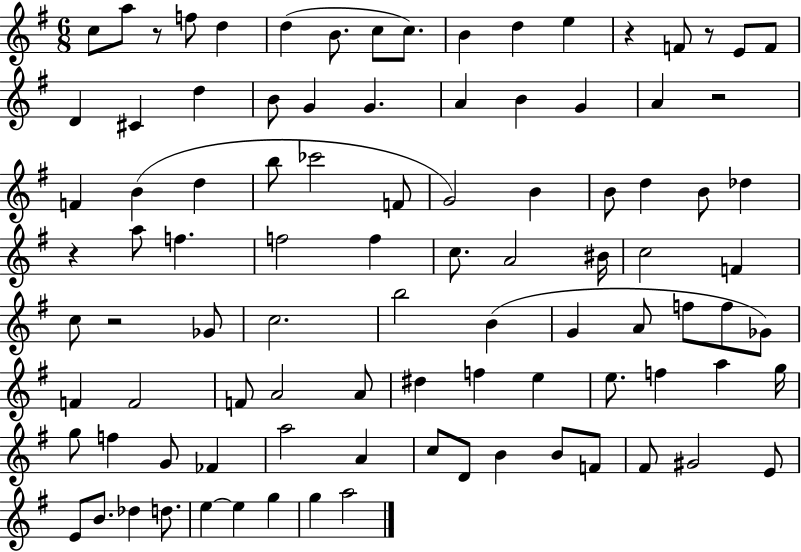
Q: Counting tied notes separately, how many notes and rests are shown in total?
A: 96